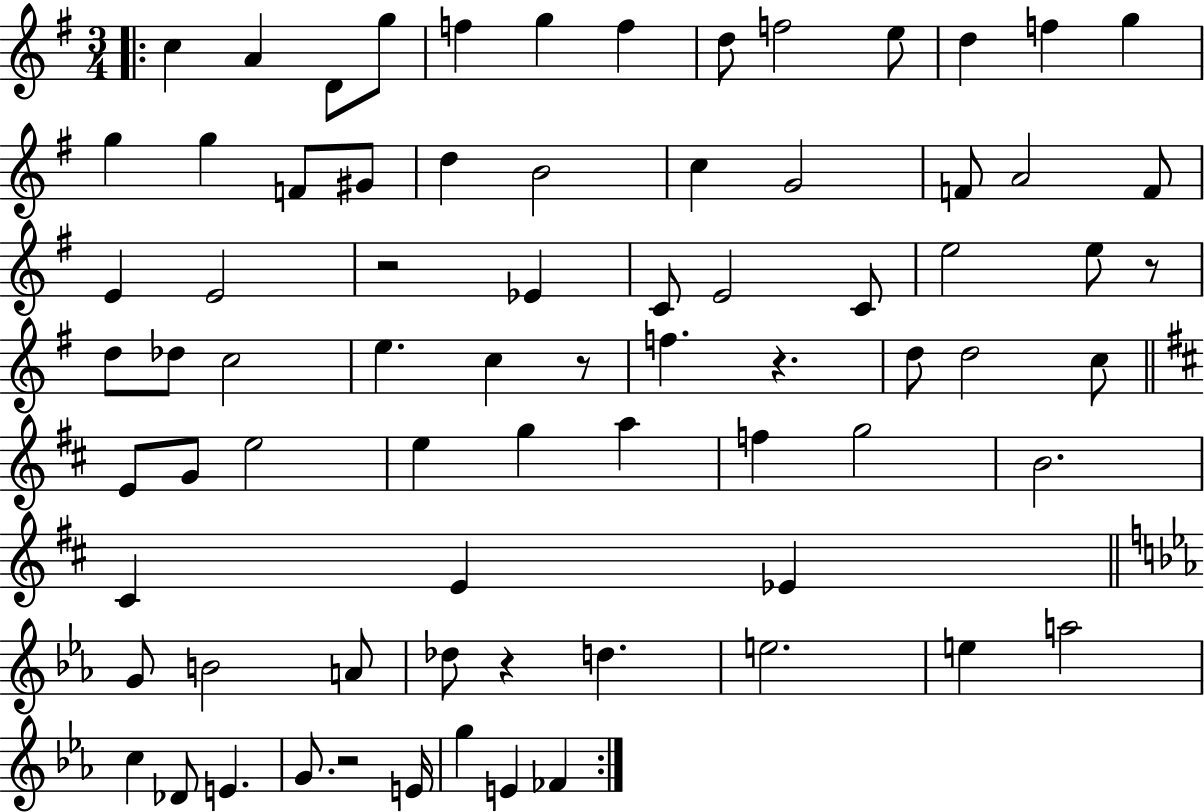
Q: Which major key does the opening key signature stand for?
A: G major